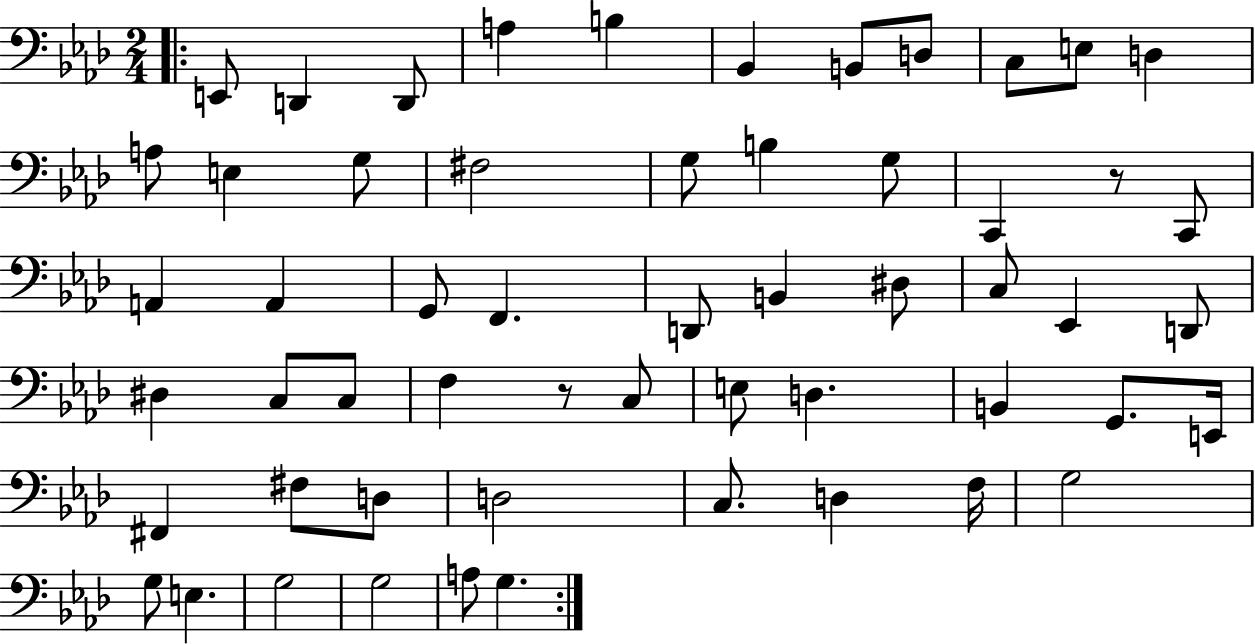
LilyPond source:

{
  \clef bass
  \numericTimeSignature
  \time 2/4
  \key aes \major
  \repeat volta 2 { \bar ".|:" e,8 d,4 d,8 | a4 b4 | bes,4 b,8 d8 | c8 e8 d4 | \break a8 e4 g8 | fis2 | g8 b4 g8 | c,4 r8 c,8 | \break a,4 a,4 | g,8 f,4. | d,8 b,4 dis8 | c8 ees,4 d,8 | \break dis4 c8 c8 | f4 r8 c8 | e8 d4. | b,4 g,8. e,16 | \break fis,4 fis8 d8 | d2 | c8. d4 f16 | g2 | \break g8 e4. | g2 | g2 | a8 g4. | \break }
}